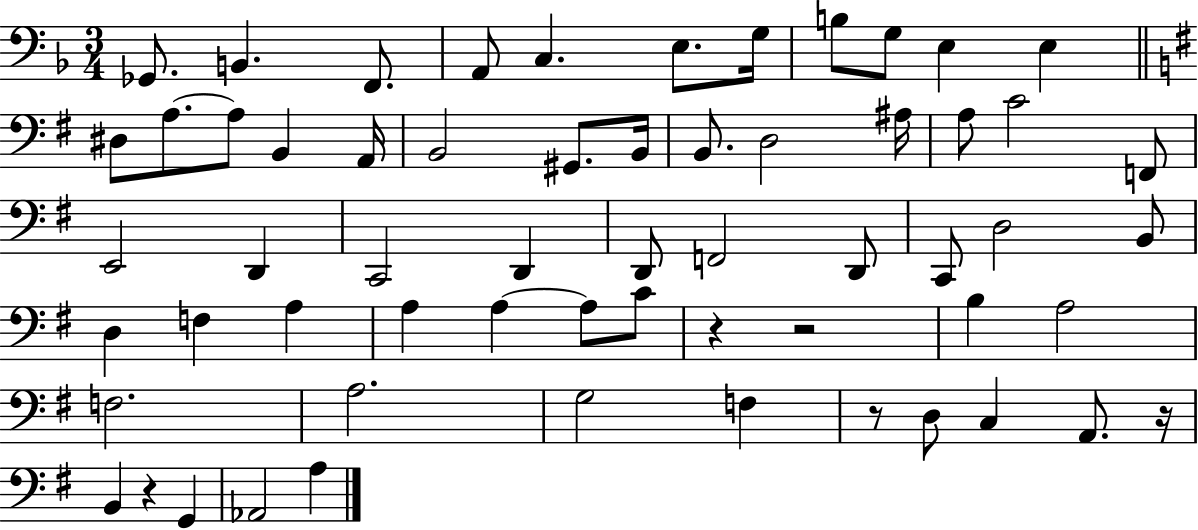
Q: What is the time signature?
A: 3/4